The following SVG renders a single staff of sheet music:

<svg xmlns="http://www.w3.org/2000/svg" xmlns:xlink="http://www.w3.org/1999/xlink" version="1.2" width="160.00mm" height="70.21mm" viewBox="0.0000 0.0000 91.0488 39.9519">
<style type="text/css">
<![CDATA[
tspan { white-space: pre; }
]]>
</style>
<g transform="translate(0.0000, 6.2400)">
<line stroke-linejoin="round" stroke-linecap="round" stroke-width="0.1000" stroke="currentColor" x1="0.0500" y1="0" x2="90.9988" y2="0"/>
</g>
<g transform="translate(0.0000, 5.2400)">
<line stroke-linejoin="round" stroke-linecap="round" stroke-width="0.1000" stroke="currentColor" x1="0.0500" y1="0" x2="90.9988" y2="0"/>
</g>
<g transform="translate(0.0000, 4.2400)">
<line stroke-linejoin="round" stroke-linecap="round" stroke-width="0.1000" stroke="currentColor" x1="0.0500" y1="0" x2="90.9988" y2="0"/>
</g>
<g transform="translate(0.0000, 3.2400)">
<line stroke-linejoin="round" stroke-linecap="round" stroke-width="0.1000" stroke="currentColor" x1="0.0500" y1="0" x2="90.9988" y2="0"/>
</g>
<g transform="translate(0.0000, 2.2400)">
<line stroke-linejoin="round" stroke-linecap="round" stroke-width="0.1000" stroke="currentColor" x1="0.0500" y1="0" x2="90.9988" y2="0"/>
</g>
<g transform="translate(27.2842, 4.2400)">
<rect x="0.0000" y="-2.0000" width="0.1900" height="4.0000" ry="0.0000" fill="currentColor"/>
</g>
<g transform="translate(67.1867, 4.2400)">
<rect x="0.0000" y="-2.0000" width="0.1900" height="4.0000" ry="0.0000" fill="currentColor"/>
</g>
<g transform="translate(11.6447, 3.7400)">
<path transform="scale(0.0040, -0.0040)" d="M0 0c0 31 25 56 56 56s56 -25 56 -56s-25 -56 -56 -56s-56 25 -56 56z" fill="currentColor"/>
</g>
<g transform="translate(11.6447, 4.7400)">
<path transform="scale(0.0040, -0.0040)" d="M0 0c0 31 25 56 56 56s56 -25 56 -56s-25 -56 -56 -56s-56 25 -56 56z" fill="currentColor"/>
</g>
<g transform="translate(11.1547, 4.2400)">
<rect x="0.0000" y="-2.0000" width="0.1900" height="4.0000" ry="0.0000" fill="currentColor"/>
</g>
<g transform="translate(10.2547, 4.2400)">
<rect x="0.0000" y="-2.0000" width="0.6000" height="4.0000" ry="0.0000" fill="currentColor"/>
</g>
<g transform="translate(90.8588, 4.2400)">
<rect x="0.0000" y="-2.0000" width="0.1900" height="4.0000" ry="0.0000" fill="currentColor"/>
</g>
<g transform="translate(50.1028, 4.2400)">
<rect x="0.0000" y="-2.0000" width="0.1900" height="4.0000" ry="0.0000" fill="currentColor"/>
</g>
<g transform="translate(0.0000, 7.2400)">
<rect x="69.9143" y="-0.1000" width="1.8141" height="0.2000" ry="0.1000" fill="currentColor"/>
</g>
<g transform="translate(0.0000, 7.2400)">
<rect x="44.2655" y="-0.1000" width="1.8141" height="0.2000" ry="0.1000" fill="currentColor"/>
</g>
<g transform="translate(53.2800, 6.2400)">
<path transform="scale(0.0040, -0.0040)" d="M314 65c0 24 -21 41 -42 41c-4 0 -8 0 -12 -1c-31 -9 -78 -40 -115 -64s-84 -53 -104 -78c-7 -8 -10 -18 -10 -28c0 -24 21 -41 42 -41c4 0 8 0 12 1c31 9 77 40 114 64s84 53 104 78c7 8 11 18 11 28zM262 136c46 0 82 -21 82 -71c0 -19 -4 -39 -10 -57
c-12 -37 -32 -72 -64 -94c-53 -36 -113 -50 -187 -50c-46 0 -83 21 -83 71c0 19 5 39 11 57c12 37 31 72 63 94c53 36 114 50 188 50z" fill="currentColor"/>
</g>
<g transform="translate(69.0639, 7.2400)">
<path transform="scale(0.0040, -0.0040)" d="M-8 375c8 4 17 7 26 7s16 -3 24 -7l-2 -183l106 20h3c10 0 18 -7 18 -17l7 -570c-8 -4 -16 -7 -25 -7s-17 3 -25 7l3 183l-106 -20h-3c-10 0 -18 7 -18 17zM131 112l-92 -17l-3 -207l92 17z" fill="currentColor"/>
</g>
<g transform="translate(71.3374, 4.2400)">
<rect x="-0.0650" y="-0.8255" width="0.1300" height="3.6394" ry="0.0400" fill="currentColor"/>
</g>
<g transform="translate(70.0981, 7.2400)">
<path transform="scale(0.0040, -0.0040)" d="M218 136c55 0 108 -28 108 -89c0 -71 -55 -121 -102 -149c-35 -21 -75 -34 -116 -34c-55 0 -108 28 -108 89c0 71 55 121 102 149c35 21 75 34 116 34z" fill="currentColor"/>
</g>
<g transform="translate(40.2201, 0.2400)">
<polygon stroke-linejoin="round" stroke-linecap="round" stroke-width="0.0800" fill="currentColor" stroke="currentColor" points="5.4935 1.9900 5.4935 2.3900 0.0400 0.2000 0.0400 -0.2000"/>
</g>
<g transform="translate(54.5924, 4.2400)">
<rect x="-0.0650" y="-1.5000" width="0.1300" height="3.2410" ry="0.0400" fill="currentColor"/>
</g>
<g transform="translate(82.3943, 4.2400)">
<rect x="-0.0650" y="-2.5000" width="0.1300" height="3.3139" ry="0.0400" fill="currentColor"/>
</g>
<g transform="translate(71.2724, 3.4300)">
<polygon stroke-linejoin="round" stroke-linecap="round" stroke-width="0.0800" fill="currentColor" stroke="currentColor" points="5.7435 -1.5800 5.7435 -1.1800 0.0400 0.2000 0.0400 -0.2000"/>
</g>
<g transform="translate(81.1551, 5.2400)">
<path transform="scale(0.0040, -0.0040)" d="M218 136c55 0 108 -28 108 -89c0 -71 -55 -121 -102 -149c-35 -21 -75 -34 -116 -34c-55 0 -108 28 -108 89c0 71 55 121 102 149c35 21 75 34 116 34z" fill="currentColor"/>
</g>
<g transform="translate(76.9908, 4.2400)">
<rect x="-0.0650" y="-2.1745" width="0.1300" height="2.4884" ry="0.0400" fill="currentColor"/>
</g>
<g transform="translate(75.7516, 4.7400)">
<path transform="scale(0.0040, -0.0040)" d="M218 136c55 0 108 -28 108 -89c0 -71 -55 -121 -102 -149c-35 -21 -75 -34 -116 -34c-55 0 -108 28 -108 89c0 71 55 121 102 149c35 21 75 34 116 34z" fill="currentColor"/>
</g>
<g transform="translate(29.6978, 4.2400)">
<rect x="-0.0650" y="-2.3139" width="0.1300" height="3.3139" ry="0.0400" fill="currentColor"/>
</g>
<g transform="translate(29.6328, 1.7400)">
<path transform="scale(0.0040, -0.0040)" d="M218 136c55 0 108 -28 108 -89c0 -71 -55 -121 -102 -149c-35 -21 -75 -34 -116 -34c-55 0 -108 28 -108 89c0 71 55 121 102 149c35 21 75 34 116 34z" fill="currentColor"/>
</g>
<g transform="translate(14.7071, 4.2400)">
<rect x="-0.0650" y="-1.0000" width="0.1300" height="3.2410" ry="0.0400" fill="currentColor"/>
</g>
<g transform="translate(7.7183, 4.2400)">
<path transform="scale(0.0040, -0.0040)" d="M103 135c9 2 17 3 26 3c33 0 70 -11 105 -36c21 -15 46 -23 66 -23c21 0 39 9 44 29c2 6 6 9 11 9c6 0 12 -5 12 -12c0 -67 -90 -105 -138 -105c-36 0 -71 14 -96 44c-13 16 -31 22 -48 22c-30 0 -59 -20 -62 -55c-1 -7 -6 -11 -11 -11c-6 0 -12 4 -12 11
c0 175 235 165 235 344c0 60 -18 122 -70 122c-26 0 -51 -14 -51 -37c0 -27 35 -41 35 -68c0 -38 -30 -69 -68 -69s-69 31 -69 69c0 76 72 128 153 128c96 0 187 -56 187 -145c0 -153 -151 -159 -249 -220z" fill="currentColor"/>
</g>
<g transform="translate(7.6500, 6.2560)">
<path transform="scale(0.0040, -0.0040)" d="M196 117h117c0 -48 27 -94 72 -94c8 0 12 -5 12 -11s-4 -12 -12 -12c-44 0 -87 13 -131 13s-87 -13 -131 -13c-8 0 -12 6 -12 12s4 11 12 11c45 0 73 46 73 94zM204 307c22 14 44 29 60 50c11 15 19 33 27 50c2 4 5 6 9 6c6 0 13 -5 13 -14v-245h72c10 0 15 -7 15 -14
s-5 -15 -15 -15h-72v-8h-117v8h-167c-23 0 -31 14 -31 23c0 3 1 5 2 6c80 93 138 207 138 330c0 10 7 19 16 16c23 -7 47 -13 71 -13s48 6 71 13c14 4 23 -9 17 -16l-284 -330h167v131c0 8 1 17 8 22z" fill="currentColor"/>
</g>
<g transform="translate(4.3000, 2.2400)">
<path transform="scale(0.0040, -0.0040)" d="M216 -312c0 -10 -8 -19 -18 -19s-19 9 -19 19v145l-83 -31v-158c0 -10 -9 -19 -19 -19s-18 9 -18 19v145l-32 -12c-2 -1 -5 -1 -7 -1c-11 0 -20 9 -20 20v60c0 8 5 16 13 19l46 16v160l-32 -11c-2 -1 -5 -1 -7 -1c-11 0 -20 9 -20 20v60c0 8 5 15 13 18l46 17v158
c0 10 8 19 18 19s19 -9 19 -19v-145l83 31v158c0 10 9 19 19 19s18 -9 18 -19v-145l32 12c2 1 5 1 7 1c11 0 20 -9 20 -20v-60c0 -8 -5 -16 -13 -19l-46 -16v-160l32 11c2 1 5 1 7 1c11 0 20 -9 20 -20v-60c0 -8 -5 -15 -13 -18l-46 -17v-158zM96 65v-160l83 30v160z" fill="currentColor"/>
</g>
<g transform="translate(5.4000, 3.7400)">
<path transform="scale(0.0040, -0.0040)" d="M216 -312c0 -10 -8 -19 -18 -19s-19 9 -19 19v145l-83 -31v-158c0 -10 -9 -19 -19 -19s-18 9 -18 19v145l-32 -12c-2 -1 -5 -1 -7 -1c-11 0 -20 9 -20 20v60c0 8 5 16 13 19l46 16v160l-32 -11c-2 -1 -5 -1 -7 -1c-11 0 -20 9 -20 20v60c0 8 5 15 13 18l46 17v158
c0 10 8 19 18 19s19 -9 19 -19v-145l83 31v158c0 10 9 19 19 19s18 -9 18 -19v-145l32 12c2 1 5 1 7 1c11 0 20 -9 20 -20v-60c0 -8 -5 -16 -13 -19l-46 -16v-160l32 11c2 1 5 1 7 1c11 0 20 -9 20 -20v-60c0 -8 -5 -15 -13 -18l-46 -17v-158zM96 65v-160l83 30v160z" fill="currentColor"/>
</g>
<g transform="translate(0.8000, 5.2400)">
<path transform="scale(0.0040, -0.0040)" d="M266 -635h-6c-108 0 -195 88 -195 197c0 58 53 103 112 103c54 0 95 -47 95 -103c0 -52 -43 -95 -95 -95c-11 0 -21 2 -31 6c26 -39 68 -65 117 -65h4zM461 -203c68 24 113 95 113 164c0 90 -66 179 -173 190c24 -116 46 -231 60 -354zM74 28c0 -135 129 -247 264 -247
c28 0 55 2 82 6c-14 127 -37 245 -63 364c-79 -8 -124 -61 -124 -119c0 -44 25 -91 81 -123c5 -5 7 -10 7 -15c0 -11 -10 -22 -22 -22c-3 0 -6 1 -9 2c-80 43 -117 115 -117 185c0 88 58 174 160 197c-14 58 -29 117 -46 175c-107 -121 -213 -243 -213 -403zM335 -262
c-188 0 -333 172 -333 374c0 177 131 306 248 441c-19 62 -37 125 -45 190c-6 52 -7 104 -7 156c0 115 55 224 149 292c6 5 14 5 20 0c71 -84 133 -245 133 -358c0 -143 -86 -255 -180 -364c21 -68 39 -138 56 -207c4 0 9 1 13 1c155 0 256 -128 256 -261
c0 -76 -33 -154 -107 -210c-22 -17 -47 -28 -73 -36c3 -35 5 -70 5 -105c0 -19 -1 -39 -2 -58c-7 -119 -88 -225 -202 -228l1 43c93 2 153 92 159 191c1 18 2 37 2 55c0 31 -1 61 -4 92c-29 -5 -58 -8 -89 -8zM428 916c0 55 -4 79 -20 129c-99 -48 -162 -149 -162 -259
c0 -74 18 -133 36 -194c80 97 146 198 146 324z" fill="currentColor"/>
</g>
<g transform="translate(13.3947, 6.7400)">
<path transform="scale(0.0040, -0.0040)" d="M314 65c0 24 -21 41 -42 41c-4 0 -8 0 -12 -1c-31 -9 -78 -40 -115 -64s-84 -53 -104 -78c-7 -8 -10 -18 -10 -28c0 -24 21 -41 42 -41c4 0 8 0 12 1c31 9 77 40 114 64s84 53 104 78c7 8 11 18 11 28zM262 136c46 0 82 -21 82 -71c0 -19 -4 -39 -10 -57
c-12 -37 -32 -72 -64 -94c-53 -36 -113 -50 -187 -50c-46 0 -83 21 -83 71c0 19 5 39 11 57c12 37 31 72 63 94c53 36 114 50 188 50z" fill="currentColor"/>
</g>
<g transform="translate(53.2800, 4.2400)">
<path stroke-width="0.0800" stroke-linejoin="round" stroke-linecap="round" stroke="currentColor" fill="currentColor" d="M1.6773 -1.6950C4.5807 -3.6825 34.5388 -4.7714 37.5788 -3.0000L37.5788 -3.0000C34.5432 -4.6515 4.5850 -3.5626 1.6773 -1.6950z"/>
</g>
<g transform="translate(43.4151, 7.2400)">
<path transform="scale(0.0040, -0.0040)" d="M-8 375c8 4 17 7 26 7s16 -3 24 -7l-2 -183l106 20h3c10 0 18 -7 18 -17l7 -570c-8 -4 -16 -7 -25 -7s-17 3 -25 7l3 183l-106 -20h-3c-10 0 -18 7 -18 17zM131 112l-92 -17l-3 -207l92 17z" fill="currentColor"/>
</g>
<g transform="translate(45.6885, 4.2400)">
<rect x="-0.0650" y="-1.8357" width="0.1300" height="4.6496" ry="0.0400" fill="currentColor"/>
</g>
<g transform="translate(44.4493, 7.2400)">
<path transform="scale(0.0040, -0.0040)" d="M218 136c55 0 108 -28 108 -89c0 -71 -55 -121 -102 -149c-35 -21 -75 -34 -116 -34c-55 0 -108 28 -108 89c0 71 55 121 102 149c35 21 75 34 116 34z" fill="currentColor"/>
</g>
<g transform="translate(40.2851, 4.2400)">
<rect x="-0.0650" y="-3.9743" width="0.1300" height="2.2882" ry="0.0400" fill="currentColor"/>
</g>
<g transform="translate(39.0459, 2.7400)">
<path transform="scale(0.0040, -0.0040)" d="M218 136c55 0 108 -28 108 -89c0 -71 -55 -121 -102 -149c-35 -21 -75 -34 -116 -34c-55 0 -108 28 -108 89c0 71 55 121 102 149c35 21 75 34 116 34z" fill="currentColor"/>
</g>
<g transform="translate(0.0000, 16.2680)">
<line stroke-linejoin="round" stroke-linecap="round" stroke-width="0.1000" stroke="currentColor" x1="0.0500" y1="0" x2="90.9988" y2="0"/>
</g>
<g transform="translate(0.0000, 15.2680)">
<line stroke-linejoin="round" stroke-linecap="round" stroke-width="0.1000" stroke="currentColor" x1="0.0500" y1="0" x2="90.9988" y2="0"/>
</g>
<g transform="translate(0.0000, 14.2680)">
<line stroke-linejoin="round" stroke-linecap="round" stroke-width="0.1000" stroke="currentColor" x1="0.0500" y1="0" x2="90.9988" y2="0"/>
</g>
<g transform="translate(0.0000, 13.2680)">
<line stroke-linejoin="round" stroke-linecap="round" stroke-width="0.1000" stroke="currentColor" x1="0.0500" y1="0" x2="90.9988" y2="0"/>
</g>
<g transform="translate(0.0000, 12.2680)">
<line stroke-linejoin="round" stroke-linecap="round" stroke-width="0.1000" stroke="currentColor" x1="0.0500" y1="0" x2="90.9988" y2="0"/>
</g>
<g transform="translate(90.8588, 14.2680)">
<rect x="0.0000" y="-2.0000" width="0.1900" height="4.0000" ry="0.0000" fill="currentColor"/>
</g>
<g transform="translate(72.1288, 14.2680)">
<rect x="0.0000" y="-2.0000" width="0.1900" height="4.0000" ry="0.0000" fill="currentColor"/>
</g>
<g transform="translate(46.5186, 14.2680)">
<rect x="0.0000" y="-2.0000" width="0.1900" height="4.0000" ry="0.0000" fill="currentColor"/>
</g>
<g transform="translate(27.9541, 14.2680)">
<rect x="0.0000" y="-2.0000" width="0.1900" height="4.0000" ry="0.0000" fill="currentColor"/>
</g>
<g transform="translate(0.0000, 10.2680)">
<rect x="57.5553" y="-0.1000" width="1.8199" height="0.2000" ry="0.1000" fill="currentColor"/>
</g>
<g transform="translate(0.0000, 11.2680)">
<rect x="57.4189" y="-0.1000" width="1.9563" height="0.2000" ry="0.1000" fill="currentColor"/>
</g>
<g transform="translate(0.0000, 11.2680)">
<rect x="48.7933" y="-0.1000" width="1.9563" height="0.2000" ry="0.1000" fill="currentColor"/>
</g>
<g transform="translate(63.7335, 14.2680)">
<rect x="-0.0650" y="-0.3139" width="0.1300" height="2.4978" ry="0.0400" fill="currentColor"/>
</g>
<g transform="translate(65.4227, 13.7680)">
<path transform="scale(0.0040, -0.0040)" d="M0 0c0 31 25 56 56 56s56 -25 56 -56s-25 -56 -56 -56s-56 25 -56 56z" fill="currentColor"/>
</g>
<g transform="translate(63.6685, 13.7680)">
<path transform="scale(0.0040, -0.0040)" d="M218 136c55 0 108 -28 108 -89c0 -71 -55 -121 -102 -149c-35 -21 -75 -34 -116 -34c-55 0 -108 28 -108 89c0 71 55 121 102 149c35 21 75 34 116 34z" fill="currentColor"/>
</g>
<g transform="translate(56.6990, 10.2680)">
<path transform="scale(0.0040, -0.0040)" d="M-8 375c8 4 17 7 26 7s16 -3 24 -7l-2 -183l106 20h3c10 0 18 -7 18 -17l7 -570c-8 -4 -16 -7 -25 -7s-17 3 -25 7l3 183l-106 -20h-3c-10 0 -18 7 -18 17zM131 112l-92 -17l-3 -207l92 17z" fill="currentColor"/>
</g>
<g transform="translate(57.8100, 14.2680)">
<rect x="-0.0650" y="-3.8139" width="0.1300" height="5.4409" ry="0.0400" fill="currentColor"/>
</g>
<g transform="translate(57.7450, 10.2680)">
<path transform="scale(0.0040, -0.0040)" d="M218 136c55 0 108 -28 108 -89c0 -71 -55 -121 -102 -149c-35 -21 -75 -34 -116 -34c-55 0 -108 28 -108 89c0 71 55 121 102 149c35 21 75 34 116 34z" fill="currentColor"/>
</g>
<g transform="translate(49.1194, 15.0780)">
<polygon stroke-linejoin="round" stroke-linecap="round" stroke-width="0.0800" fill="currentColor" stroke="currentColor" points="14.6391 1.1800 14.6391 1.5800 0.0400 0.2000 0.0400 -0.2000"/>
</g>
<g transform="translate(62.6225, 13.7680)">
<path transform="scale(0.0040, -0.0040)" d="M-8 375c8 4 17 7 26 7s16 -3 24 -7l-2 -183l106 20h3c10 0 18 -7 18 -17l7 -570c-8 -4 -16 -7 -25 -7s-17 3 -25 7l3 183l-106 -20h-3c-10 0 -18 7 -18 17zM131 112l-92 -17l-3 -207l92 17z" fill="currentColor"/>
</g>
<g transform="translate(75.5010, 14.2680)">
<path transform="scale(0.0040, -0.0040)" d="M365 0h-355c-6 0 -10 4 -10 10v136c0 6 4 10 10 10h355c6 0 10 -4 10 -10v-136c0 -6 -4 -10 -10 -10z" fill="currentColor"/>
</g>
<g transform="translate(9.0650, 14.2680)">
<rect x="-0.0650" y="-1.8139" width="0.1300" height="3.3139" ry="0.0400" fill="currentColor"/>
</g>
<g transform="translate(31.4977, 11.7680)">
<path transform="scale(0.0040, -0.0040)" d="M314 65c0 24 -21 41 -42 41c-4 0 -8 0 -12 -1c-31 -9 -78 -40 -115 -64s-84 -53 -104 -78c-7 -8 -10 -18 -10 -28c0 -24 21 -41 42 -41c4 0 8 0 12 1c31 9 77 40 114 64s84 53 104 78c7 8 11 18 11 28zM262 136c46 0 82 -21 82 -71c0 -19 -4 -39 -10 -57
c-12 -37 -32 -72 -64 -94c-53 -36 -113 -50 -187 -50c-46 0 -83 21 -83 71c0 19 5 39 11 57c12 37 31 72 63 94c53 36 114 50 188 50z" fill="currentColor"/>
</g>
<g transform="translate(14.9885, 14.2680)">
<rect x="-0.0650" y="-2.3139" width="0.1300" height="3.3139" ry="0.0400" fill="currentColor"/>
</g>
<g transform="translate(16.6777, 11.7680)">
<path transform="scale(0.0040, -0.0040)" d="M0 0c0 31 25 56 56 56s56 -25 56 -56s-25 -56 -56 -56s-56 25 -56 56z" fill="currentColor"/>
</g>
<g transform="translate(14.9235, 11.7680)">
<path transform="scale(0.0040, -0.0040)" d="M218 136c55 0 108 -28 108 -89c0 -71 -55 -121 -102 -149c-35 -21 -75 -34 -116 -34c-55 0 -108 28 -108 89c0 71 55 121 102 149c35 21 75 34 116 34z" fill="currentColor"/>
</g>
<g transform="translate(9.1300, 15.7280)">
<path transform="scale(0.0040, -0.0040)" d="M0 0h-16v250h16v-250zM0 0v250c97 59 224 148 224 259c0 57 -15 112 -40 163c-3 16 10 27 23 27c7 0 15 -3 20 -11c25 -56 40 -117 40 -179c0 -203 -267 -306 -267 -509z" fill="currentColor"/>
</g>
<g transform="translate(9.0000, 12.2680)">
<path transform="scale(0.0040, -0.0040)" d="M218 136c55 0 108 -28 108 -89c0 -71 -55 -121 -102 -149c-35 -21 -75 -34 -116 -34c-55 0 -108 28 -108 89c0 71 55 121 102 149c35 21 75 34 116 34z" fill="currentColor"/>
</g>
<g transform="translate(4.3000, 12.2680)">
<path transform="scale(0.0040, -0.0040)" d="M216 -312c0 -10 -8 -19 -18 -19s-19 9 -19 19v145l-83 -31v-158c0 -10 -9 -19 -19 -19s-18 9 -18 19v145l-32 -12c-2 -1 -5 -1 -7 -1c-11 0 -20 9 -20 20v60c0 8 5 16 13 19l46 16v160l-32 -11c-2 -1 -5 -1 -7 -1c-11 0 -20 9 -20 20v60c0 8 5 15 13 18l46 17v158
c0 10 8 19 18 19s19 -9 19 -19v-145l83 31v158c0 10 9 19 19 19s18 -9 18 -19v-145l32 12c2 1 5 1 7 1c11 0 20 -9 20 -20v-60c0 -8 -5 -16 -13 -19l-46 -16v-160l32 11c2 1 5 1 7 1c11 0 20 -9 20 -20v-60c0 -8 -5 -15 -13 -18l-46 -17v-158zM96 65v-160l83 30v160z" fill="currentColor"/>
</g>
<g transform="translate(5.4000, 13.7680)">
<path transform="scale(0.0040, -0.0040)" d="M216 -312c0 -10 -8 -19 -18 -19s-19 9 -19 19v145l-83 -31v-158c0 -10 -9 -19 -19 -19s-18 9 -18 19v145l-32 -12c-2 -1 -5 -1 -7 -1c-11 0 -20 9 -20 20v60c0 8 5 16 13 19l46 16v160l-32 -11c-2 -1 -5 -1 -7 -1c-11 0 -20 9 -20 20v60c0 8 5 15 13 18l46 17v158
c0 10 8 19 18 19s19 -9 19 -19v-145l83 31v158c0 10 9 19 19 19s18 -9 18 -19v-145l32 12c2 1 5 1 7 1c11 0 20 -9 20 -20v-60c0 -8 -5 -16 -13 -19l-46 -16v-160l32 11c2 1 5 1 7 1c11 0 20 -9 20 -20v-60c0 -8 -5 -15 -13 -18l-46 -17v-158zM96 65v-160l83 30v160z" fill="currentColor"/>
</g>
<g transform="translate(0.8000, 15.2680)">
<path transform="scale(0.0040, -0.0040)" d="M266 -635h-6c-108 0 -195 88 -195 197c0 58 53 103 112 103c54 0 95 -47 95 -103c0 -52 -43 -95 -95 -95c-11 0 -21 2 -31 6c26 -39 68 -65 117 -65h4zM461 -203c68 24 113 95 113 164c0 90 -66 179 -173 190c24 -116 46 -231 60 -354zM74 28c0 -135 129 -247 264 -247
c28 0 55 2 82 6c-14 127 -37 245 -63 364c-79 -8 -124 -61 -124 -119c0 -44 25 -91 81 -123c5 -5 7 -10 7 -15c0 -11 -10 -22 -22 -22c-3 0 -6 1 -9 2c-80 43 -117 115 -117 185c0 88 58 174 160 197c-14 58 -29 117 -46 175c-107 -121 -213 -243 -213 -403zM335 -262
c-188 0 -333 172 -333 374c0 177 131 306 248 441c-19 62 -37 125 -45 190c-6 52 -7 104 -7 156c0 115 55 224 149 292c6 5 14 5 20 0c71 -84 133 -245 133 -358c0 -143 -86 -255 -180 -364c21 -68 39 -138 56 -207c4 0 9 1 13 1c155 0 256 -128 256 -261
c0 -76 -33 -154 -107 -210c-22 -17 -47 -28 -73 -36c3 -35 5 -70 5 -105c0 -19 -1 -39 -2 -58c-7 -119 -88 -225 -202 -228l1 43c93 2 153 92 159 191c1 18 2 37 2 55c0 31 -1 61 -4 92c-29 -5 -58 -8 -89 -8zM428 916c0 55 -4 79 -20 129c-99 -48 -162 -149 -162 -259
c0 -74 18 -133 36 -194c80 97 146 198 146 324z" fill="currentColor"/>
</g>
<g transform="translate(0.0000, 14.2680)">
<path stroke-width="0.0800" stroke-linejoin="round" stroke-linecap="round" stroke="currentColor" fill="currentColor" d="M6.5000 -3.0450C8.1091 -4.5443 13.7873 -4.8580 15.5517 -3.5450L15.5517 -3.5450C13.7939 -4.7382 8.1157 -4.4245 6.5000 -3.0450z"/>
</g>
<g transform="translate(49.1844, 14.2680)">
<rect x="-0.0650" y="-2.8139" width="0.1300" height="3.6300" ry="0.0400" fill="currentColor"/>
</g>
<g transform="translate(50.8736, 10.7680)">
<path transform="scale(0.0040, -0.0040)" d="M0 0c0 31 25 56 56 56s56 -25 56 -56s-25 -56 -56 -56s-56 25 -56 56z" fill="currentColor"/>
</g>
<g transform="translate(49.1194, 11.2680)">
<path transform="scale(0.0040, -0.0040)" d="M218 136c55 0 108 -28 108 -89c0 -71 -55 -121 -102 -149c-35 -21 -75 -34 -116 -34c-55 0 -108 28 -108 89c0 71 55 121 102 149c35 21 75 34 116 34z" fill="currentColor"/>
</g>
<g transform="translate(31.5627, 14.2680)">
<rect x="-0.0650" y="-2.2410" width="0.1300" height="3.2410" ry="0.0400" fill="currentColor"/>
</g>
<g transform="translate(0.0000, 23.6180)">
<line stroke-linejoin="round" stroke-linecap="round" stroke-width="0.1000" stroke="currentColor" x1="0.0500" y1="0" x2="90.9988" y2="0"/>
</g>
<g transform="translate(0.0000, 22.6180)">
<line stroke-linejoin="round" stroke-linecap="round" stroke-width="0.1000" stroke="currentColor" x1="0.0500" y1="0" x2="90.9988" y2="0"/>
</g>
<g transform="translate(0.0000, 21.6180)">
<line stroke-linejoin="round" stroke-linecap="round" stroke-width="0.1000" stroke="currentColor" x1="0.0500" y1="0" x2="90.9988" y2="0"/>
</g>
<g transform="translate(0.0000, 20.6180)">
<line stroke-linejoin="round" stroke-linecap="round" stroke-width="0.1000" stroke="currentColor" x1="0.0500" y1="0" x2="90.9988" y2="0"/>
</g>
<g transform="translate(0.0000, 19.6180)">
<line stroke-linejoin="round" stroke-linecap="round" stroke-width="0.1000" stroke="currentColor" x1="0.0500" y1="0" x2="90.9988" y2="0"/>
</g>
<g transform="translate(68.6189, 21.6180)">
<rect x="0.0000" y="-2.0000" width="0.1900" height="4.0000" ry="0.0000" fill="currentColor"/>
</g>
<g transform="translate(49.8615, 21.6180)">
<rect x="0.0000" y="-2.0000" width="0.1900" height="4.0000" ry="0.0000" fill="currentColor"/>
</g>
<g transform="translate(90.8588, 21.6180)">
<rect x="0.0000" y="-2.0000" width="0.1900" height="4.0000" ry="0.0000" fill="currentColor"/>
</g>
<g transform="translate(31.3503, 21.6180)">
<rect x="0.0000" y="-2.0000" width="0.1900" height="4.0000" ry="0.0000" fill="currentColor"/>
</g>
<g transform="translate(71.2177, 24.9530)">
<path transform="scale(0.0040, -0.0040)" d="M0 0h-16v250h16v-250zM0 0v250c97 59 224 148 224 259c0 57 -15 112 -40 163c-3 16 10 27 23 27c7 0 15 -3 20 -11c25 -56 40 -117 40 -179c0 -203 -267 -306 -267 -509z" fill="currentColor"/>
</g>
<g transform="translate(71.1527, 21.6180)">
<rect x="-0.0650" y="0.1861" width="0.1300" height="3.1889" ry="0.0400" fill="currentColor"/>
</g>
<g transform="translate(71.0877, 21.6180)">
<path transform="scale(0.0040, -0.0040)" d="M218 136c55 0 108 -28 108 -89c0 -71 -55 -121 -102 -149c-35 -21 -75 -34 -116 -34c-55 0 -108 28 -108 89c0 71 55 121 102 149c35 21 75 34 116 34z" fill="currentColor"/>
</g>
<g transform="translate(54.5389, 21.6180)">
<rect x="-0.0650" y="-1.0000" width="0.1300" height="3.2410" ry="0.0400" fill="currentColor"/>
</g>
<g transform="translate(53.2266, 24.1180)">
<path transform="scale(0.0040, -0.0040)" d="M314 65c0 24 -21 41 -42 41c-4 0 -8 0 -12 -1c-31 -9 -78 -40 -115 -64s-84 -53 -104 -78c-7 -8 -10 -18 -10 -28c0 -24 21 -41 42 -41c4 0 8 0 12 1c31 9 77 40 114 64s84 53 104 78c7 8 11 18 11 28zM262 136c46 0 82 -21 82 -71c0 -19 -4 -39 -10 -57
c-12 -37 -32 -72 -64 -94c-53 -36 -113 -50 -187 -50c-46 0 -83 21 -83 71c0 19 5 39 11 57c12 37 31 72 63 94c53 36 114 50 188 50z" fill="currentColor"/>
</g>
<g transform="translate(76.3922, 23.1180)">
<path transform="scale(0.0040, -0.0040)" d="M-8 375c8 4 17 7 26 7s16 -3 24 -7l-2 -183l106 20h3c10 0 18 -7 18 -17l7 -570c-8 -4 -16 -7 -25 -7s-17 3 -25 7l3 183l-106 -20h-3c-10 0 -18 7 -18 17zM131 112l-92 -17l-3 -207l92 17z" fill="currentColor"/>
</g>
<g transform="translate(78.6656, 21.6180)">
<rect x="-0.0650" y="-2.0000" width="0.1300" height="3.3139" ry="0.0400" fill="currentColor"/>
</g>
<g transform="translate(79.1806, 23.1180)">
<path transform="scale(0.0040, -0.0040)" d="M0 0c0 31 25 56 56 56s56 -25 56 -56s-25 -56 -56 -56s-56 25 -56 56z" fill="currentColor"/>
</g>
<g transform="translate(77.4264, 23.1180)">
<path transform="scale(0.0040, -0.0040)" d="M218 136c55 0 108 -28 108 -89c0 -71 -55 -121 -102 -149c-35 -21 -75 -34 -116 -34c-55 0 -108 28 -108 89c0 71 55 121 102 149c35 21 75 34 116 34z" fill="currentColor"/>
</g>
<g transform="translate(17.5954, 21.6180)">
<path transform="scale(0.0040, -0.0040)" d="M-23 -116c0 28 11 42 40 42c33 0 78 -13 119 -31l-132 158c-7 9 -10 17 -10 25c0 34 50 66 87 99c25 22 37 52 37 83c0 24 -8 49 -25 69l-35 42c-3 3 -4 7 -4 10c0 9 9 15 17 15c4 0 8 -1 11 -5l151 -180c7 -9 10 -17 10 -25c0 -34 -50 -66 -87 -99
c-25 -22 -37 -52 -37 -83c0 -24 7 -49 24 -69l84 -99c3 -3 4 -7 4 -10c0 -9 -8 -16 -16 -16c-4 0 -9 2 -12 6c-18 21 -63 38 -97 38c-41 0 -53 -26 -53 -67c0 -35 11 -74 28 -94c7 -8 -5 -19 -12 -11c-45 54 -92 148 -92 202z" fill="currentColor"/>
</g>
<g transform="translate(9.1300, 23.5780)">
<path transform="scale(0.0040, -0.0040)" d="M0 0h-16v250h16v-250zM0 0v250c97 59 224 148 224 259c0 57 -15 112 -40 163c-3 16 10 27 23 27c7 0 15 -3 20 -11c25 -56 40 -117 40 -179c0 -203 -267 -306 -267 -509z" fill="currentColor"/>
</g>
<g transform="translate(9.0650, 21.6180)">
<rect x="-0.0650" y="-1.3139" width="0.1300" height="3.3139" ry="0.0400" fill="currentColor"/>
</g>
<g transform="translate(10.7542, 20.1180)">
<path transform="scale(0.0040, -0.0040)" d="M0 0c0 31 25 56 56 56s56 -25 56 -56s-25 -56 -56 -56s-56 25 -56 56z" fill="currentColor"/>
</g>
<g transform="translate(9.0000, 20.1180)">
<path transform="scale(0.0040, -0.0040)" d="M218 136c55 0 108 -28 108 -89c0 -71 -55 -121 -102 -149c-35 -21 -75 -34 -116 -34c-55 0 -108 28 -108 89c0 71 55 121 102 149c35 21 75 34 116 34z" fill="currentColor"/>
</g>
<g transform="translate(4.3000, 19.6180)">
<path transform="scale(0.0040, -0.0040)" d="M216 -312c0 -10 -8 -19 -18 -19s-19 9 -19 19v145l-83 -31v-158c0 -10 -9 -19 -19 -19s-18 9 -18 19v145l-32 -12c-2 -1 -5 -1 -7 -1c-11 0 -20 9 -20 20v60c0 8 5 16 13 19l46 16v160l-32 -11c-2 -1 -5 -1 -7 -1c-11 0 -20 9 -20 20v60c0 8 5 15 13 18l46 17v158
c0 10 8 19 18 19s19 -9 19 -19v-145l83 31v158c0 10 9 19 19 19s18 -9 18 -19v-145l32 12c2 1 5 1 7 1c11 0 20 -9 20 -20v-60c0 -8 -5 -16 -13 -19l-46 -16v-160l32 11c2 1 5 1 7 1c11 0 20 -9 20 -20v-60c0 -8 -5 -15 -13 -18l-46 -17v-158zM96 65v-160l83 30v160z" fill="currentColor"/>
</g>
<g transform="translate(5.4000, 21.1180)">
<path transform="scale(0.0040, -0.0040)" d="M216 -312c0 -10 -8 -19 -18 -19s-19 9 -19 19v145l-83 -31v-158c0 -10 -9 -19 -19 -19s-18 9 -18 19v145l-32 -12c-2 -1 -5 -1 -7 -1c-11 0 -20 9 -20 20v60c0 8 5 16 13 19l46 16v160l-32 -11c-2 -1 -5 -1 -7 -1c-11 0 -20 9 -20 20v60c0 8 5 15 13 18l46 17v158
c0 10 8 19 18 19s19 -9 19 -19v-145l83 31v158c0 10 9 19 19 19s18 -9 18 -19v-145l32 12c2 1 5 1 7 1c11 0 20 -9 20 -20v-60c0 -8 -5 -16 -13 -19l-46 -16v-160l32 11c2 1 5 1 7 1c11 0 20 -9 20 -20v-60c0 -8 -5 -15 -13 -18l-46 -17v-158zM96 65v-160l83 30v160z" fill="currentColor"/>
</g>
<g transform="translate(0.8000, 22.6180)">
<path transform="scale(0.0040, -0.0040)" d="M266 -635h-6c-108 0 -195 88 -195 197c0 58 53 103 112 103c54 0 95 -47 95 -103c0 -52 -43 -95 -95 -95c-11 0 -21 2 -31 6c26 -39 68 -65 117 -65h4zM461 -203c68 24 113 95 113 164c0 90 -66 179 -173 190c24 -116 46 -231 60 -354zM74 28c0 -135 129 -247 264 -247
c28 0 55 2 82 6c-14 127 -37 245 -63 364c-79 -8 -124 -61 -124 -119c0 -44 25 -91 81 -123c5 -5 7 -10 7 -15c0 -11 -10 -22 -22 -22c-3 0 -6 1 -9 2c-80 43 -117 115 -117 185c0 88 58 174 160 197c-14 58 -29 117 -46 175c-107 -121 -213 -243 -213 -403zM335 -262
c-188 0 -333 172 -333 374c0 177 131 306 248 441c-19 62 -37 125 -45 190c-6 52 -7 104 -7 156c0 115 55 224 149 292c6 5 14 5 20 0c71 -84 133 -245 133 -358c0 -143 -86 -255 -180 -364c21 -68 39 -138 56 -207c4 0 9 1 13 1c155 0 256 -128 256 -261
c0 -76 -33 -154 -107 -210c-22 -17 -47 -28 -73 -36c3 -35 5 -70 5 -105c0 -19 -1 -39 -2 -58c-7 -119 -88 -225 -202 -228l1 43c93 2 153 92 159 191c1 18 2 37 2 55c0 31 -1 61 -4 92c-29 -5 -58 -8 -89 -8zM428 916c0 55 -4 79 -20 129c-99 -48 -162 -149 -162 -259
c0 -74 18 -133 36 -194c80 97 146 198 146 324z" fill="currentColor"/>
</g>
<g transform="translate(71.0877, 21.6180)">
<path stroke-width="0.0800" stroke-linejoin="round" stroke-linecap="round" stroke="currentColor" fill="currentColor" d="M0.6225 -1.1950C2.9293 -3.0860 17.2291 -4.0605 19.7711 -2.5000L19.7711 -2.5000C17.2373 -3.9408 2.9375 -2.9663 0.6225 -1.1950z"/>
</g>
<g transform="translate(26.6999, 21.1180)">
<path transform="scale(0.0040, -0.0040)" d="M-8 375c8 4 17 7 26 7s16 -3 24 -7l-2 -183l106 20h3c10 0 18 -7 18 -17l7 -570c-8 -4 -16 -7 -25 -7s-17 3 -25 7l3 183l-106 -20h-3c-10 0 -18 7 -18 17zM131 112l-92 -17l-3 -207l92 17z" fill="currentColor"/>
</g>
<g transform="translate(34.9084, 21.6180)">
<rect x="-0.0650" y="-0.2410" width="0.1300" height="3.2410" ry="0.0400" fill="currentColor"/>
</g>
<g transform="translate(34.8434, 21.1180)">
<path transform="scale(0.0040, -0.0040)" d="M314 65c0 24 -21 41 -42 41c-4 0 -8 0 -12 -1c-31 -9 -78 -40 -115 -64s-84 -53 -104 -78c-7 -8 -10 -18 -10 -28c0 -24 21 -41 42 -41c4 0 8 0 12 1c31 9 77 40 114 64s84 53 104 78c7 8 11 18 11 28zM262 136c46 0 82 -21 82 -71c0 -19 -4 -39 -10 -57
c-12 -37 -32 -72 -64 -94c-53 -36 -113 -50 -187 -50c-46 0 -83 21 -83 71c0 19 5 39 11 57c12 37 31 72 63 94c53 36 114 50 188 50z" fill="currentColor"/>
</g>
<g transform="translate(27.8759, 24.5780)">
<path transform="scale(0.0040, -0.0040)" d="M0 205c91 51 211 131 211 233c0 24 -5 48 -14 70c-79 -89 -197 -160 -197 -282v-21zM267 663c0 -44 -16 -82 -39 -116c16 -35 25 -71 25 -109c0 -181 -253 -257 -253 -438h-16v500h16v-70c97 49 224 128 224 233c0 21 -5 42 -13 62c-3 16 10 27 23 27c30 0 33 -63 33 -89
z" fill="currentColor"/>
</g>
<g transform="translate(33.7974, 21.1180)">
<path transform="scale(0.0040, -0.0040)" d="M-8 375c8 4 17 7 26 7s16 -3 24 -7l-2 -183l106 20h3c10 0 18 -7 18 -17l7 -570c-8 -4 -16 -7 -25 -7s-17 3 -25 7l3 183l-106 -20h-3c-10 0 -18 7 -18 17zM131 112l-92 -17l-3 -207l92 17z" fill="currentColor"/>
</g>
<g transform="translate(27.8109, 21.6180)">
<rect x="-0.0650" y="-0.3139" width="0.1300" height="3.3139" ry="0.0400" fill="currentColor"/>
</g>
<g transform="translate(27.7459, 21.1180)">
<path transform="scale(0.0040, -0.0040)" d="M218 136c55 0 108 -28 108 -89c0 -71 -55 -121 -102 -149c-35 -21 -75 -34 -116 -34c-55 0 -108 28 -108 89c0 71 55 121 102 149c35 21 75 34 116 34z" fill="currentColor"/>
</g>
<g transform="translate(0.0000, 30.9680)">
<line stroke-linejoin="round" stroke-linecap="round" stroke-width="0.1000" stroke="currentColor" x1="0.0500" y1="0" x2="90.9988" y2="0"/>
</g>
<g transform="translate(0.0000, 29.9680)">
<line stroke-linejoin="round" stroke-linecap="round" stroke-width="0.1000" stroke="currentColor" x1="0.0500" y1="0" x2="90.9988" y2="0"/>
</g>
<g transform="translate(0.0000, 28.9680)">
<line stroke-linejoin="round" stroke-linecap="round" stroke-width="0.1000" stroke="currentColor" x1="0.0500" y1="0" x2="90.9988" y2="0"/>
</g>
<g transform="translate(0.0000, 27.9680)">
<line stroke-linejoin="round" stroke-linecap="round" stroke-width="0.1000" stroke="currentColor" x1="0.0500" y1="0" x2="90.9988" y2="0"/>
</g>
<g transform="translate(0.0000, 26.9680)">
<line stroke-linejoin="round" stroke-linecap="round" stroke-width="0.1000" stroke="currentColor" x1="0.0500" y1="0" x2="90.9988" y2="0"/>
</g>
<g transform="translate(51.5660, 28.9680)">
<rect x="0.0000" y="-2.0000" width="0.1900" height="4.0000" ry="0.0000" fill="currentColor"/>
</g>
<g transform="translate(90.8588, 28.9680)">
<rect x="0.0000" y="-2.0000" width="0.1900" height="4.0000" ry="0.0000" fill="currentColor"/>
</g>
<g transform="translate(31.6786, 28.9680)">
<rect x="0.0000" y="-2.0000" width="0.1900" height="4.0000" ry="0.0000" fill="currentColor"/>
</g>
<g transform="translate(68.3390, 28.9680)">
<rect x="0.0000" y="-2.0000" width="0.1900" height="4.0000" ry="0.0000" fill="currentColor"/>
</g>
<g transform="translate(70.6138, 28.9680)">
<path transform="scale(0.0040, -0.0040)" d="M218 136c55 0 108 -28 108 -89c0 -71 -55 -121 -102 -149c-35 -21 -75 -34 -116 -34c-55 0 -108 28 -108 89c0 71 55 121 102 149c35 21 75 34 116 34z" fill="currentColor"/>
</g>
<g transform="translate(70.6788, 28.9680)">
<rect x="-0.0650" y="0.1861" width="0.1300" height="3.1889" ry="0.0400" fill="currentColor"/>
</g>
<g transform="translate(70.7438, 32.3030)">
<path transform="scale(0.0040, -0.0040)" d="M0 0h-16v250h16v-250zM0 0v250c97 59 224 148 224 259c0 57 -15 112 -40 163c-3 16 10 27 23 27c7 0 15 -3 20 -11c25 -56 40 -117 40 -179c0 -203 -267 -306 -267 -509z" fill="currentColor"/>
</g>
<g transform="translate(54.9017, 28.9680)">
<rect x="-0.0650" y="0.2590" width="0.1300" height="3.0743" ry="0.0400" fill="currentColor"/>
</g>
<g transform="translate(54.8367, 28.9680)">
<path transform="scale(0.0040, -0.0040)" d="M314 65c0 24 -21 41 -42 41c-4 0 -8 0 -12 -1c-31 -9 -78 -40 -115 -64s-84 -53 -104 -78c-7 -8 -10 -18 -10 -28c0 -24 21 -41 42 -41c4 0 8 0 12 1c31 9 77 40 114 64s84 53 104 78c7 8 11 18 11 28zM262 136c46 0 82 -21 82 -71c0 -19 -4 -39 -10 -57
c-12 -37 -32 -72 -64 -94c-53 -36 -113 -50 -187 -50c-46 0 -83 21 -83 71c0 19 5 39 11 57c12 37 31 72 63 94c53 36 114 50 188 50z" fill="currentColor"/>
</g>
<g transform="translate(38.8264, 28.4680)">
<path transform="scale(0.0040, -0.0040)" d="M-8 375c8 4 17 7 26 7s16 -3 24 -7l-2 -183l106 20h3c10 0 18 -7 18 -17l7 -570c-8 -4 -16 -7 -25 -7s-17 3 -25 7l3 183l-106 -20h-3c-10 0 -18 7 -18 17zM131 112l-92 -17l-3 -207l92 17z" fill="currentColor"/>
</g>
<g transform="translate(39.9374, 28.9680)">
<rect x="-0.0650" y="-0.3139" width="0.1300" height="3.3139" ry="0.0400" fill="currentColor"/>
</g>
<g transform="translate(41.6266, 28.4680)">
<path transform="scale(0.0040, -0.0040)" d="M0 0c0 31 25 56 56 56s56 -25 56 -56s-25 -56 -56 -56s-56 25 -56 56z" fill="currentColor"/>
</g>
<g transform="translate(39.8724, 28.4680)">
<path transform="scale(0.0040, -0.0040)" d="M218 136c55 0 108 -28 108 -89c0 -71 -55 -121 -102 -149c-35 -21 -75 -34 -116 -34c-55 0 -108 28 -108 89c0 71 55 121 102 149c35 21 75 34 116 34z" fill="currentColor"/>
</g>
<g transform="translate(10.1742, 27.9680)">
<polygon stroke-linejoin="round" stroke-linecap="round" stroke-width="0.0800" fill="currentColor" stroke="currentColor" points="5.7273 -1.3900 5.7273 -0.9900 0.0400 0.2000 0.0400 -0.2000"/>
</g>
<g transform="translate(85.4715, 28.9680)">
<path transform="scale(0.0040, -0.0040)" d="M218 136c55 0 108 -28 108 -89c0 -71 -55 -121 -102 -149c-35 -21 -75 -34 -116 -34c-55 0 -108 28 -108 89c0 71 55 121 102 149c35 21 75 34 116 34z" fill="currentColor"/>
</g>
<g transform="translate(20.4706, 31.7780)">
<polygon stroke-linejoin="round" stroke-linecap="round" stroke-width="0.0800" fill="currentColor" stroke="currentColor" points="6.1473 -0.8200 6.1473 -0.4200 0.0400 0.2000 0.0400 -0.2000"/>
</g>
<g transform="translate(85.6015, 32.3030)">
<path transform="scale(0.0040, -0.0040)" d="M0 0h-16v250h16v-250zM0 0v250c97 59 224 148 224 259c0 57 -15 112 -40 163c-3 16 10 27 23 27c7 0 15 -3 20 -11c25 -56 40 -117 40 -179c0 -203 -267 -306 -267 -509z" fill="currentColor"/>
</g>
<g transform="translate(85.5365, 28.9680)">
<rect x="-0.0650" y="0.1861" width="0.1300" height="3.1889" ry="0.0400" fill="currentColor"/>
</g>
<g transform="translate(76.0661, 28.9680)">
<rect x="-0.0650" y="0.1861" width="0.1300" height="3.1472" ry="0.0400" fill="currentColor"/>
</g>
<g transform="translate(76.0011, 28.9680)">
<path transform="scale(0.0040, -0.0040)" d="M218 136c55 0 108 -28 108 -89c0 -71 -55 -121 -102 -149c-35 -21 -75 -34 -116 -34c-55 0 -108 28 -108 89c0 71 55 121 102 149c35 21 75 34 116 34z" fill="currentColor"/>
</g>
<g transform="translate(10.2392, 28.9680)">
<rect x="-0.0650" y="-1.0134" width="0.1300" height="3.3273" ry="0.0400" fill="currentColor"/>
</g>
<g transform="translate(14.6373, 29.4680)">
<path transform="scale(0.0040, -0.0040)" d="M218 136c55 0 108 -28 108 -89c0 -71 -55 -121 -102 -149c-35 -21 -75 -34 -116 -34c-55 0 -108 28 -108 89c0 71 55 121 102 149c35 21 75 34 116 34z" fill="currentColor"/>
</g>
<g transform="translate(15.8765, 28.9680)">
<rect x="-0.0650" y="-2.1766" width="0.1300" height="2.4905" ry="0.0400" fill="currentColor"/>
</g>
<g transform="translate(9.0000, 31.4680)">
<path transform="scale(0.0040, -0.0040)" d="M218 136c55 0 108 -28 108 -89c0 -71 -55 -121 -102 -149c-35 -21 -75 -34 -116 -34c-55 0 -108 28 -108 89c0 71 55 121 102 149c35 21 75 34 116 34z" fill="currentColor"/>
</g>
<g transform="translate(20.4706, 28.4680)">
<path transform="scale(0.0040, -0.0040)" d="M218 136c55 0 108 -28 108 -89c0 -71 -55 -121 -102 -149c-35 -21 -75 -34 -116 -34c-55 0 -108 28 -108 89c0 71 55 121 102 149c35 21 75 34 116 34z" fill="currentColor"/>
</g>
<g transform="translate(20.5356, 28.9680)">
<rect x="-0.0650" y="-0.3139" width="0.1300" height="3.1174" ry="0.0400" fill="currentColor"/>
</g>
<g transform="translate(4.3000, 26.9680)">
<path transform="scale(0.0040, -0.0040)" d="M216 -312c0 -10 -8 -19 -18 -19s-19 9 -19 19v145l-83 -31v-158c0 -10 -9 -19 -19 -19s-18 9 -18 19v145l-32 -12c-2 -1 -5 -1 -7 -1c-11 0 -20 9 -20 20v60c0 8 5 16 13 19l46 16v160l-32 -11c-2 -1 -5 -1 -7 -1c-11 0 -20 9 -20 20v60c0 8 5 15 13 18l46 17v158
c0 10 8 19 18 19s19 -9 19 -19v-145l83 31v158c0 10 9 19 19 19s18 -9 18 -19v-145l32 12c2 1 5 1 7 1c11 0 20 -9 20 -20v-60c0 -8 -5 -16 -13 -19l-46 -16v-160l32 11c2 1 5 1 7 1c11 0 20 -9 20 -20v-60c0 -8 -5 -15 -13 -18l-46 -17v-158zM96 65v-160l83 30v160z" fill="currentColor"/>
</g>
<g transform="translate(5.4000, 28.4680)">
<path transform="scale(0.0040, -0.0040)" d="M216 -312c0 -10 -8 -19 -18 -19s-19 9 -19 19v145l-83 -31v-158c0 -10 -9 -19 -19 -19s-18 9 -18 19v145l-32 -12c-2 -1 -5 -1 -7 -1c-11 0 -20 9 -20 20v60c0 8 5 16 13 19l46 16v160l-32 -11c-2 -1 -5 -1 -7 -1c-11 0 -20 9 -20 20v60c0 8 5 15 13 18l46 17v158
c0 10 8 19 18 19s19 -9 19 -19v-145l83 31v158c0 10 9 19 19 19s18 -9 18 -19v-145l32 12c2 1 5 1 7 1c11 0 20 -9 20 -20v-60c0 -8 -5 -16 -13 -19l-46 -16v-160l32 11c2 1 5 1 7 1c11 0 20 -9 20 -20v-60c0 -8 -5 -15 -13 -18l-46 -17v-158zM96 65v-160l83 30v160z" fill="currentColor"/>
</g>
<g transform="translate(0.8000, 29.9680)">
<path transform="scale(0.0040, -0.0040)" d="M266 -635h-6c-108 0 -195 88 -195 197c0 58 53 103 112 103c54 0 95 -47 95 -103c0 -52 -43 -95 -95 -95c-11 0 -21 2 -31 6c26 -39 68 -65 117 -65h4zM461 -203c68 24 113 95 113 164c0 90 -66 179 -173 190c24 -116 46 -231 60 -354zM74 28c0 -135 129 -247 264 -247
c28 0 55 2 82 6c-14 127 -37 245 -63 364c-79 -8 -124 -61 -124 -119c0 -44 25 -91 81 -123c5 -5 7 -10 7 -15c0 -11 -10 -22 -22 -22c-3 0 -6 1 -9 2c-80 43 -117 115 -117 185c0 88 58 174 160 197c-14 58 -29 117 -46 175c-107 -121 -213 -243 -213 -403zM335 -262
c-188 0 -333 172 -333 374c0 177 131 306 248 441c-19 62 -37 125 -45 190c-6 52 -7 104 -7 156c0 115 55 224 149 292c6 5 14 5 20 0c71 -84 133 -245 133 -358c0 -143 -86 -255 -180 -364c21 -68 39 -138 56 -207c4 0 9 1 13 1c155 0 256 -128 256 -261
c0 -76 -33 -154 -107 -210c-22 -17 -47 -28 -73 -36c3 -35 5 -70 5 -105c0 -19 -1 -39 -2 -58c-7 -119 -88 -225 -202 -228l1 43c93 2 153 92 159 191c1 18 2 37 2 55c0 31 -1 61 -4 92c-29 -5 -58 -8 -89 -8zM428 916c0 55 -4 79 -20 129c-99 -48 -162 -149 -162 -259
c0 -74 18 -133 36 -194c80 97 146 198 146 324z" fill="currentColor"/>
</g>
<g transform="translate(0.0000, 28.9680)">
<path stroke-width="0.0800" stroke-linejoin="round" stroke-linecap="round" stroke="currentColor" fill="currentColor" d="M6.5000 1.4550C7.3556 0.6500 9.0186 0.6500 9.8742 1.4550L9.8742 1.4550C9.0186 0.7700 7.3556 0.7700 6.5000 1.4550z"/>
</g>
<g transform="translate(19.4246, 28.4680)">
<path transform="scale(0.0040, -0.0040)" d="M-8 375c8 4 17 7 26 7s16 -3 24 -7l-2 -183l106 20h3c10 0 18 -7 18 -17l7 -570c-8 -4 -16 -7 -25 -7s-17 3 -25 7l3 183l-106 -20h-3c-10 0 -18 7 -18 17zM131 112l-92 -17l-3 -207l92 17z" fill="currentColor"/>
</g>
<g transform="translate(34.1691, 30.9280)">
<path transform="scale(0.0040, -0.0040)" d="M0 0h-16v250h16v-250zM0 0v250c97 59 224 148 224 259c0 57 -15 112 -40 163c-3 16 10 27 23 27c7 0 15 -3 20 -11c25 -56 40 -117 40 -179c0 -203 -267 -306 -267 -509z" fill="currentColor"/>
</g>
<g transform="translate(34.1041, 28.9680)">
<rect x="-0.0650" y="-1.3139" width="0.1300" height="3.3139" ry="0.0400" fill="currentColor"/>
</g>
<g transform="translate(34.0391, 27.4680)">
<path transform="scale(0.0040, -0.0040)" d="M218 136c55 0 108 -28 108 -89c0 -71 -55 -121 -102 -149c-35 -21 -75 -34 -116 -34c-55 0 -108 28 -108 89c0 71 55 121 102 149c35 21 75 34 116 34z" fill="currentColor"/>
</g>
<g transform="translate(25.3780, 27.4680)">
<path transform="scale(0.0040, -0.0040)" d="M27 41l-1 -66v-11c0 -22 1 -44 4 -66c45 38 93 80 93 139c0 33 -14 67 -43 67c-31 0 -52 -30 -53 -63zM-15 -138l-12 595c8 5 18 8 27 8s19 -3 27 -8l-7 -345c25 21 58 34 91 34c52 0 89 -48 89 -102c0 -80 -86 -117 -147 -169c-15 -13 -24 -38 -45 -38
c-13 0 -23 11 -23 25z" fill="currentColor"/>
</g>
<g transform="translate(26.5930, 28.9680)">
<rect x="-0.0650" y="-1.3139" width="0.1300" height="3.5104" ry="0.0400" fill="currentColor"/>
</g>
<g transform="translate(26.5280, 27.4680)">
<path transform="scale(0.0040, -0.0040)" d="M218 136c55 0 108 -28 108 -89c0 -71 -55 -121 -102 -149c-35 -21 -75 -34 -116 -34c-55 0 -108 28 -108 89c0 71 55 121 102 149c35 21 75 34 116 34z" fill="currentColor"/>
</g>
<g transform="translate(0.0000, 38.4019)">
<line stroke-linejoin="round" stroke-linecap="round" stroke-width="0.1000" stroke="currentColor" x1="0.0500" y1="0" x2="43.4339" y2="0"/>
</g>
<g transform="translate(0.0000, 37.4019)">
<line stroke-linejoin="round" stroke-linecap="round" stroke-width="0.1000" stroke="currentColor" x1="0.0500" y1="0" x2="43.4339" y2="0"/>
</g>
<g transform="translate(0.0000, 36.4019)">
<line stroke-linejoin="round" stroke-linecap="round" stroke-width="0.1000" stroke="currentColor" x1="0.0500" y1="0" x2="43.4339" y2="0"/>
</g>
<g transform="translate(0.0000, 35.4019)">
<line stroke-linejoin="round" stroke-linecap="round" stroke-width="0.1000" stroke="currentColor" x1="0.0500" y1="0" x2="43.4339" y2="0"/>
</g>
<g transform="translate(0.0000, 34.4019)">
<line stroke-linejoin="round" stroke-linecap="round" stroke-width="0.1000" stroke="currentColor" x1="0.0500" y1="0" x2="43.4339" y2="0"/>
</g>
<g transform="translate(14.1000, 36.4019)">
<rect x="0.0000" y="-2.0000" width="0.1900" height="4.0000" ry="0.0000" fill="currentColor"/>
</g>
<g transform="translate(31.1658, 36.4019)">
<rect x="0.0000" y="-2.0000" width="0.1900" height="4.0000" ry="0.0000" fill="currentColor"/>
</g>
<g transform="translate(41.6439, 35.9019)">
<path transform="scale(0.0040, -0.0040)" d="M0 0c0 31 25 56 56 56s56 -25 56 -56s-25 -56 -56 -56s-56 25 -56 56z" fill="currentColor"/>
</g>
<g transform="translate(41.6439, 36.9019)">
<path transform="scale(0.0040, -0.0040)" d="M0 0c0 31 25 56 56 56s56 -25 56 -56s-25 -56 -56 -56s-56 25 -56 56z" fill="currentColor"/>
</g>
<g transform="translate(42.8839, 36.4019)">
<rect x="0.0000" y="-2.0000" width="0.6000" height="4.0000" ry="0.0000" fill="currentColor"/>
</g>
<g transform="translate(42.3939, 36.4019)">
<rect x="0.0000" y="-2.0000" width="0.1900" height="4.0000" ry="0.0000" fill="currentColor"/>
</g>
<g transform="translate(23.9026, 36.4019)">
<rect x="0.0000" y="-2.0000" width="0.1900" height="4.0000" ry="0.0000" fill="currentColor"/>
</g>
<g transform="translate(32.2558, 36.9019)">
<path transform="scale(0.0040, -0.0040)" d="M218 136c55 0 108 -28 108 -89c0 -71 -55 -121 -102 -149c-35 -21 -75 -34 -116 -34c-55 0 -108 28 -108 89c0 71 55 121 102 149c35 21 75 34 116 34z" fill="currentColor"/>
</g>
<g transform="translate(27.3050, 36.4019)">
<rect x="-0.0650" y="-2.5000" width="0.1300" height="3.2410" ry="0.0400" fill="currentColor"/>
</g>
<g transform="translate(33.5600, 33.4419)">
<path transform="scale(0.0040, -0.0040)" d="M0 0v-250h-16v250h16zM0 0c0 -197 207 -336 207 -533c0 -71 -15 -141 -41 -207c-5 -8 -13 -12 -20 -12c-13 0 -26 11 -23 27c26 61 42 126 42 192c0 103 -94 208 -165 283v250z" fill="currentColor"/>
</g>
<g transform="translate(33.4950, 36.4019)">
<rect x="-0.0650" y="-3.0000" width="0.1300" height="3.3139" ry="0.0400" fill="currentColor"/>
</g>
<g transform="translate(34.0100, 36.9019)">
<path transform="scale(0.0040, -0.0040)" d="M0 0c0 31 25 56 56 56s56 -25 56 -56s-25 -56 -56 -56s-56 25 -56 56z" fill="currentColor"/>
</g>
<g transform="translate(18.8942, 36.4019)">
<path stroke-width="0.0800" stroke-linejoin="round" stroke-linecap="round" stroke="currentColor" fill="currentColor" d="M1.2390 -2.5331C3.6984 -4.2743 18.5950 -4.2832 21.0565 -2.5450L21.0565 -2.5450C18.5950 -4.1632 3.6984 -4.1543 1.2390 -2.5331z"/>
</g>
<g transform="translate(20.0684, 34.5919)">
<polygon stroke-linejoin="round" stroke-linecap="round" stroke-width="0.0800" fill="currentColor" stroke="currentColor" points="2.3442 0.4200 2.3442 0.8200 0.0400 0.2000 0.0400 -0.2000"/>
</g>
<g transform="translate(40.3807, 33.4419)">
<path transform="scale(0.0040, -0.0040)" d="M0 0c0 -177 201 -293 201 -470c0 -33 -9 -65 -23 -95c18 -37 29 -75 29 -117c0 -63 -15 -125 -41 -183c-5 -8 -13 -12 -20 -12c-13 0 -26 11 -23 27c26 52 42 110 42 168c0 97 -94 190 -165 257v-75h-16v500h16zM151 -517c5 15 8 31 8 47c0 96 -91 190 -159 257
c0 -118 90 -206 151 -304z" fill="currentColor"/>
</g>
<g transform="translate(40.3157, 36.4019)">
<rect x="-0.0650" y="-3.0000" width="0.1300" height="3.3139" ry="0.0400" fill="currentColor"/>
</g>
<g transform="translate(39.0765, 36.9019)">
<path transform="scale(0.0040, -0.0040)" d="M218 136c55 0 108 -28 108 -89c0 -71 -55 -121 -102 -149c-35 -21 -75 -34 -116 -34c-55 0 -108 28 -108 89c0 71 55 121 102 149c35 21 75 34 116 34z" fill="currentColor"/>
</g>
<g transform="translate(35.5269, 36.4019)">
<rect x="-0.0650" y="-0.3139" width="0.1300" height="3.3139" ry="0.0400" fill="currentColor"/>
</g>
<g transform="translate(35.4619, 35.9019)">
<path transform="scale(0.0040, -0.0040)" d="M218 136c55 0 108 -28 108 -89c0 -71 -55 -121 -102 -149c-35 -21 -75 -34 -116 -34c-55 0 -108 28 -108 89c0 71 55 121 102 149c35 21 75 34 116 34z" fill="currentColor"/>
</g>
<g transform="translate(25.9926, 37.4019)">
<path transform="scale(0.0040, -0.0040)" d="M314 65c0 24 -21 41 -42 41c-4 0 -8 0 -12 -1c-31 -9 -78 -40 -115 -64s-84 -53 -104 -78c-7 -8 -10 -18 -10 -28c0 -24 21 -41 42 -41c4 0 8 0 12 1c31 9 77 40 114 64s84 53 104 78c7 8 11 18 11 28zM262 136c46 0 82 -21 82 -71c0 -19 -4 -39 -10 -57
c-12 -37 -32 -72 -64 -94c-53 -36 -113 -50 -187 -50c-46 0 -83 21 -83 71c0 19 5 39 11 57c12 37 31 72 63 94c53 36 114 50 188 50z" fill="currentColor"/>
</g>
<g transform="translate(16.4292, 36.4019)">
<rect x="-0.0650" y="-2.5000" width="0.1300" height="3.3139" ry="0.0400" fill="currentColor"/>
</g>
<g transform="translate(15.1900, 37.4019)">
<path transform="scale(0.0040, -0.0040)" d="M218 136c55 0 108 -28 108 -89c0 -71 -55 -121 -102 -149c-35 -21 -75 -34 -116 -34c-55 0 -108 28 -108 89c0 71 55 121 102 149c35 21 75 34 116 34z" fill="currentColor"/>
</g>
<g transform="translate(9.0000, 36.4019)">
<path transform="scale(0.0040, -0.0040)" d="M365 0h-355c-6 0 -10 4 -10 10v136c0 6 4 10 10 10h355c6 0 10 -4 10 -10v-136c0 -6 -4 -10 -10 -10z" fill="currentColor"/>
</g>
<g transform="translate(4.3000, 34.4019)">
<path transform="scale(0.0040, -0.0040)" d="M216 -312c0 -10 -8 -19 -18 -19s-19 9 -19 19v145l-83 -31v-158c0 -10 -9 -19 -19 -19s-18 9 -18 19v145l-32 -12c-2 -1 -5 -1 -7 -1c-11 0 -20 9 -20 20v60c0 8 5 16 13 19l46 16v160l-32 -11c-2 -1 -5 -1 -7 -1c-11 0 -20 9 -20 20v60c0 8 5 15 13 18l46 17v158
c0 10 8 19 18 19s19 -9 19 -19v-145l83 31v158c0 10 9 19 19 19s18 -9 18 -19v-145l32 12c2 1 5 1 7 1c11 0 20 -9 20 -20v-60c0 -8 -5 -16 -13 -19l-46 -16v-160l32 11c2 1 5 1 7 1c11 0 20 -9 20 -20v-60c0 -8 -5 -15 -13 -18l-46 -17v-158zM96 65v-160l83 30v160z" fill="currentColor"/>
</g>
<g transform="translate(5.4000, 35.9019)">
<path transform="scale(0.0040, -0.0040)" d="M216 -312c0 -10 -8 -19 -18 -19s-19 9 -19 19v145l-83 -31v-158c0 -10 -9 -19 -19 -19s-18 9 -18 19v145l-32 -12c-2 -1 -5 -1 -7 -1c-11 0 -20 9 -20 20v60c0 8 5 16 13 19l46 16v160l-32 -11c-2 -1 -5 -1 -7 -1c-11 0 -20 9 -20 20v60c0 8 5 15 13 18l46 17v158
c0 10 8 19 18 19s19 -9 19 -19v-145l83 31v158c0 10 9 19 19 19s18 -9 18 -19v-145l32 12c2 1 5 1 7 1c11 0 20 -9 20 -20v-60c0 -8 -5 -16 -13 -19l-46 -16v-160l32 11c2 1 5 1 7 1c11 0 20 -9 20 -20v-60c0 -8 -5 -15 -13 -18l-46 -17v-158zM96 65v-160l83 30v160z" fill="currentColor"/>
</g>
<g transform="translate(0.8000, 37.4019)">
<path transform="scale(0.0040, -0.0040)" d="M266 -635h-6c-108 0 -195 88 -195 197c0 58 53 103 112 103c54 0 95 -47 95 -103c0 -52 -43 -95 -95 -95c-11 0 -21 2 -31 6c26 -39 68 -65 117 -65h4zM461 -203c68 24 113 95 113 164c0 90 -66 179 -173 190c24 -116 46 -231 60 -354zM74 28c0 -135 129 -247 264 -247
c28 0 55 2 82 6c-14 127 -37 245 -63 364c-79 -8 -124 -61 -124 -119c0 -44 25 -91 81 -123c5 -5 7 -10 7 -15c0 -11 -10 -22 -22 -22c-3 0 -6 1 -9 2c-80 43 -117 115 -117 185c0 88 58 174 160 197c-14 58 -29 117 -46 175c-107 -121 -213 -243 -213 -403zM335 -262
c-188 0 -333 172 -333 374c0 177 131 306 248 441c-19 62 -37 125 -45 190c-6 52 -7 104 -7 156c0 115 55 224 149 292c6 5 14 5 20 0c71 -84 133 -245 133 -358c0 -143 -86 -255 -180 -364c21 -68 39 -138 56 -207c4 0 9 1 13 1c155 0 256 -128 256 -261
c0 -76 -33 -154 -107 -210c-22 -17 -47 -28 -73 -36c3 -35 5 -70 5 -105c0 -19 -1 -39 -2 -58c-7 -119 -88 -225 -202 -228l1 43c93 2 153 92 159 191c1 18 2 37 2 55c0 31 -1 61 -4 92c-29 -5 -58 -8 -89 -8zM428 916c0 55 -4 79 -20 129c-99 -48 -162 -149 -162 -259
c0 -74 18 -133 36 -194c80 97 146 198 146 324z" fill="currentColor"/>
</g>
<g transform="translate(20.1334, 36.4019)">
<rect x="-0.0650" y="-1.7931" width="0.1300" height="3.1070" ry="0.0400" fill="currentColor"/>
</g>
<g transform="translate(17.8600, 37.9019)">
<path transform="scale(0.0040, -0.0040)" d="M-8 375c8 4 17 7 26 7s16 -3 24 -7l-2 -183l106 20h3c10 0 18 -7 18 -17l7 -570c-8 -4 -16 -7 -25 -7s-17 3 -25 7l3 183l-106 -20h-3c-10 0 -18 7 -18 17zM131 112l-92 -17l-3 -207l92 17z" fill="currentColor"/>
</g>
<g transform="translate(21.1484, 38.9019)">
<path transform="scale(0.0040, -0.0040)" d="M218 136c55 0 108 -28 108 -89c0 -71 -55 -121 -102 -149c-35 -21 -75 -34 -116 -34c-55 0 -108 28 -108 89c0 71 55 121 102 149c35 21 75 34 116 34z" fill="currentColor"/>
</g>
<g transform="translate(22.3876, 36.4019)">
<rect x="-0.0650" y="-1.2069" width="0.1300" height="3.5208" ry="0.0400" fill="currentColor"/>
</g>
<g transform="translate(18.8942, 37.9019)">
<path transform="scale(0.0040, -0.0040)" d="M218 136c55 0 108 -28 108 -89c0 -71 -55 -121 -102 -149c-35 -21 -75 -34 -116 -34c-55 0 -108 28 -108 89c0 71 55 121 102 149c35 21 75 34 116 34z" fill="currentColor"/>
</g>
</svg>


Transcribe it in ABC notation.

X:1
T:
M:2/4
L:1/8
K:D
|: D4 | g2 e =C | (E4 | =C A G2 |
f g3) | g4 | a3/2 =c' =c3/2 | z4 |
e3/2 z2 =c/2 | =c4 | D4 | (B =F3 |
D) A =c _e | e =c3 | B4 | B B2 B |
z4 | G2 (=F D | G4 | A3/2 c2 A/2) :|